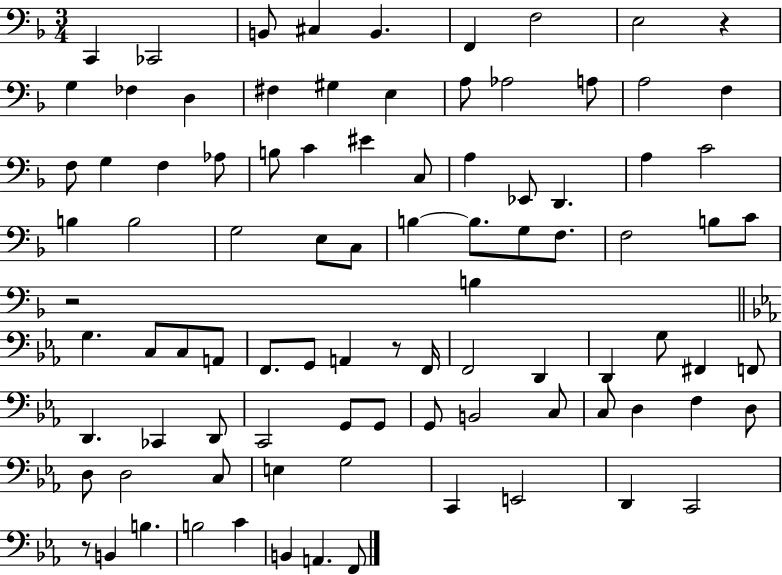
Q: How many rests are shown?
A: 4